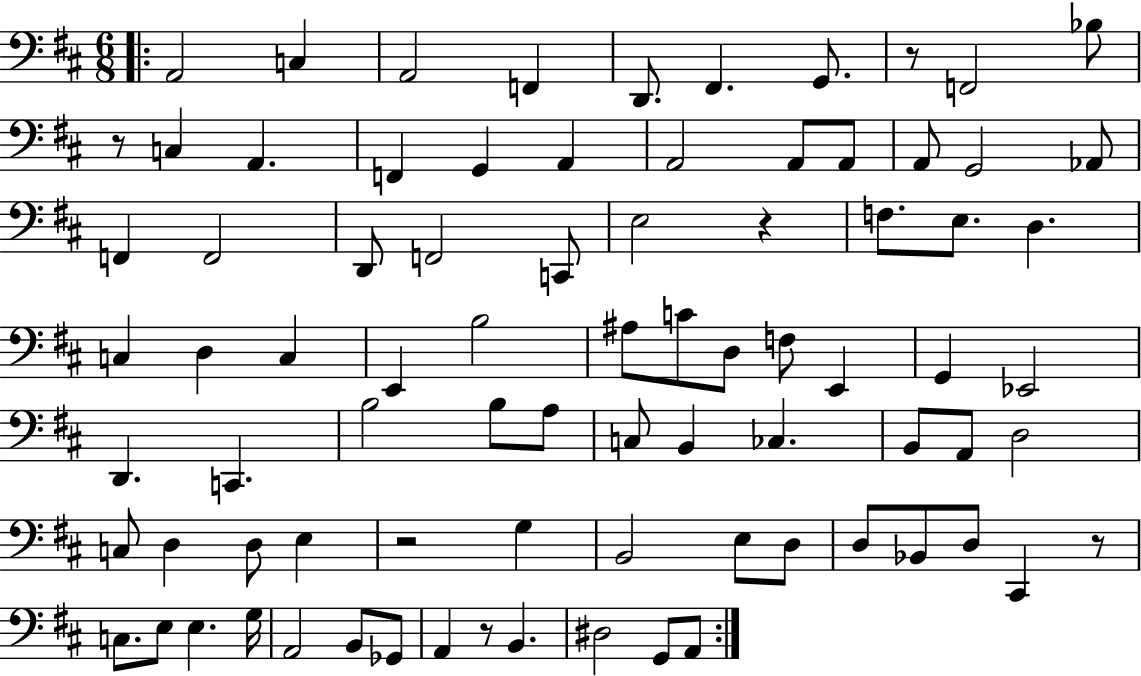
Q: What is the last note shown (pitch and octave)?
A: A2